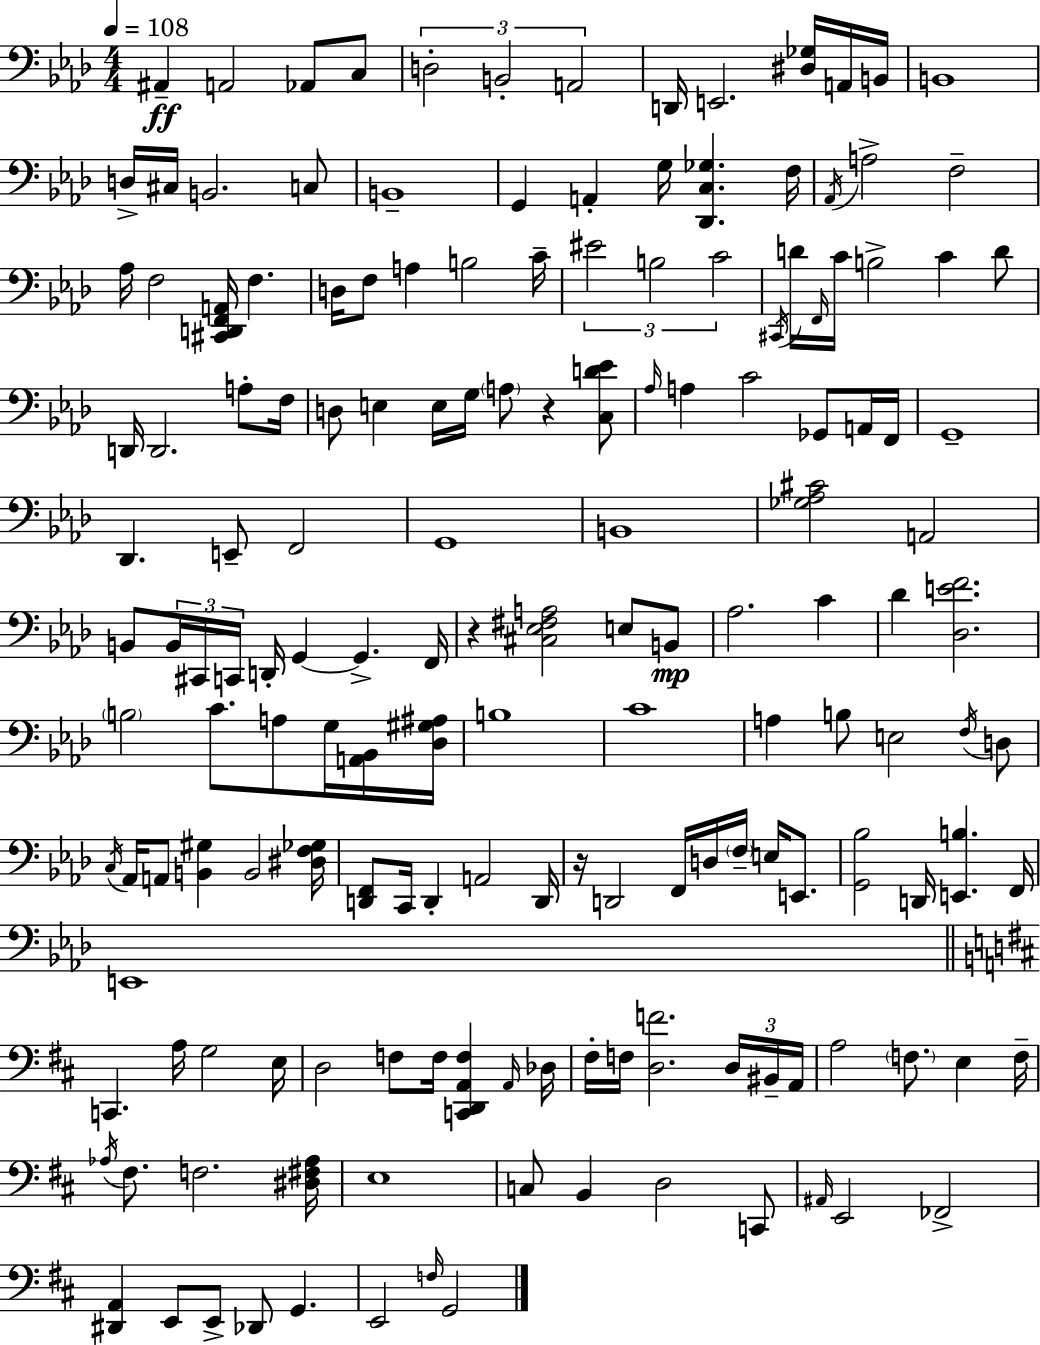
{
  \clef bass
  \numericTimeSignature
  \time 4/4
  \key f \minor
  \tempo 4 = 108
  ais,4--\ff a,2 aes,8 c8 | \tuplet 3/2 { d2-. b,2-. a,2 } | d,16 e,2. <dis ges>16 a,16 b,16 | b,1 | \break d16-> cis16 b,2. c8 | b,1-- | g,4 a,4-. g16 <des, c ges>4. f16 | \acciaccatura { aes,16 } a2-> f2-- | \break aes16 f2 <cis, d, f, a,>16 f4. | d16 f8 a4 b2 c'16-- | \tuplet 3/2 { eis'2 b2 c'2 } | \acciaccatura { cis,16 } d'16 \grace { f,16 } c'16 b2-> c'4 d'8 | \break d,16 d,2. a8-. f16 | d8 e4 e16 g16 \parenthesize a8 r4 <c d' ees'>8 | \grace { aes16 } a4 c'2 ges,8 a,16 f,16 | g,1-- | \break des,4. e,8-- f,2 | g,1 | b,1 | <ges aes cis'>2 a,2 | \break b,8 \tuplet 3/2 { b,16 cis,16 c,16 } d,16-. g,4~ g,4.-> f,16 | r4 <cis ees fis a>2 e8 b,8\mp | aes2. c'4 | des'4 <des e' f'>2. | \break \parenthesize b2 c'8. a8 g16 <a, bes,>16 <des gis ais>16 | b1 | c'1 | a4 b8 e2 \acciaccatura { f16 } d8 | \break \acciaccatura { c16 } aes,16 a,8 <b, gis>4 b,2 <dis f ges>16 | <d, f,>8 c,16 d,4-. a,2 d,16 | r16 d,2 f,16 d16 \parenthesize f16-- e16 e,8. | <g, bes>2 d,16 <e, b>4. f,16 | \break e,1 | \bar "||" \break \key d \major c,4. a16 g2 e16 | d2 f8 f16 <c, d, a, f>4 \grace { a,16 } des16 | fis16-. f16 <d f'>2. \tuplet 3/2 { d16 bis,16-- a,16 } | a2 \parenthesize f8. e4 f16-- | \break \acciaccatura { aes16 } fis8. f2. <dis fis aes>16 | e1 | c8 b,4 d2 c,8 | \grace { ais,16 } e,2 fes,2-> | \break <dis, a,>4 e,8 e,8-> des,8 g,4. | e,2 \grace { f16 } g,2 | \bar "|."
}